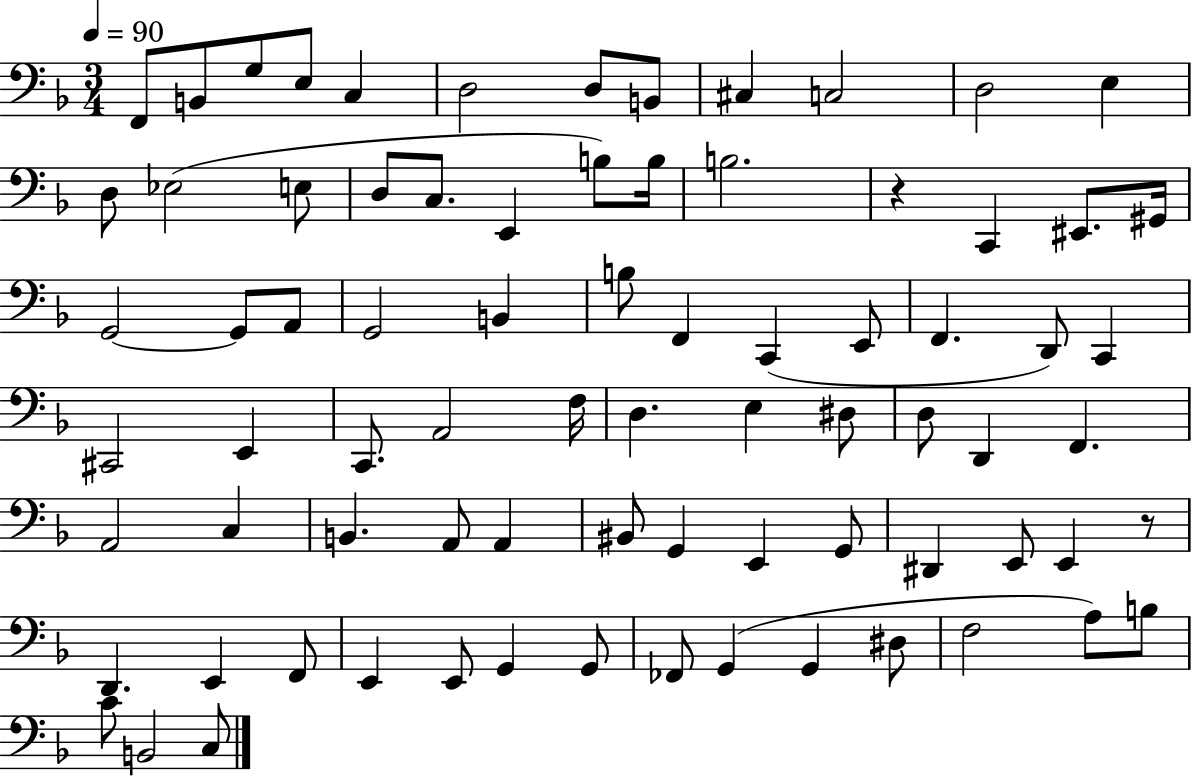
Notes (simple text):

F2/e B2/e G3/e E3/e C3/q D3/h D3/e B2/e C#3/q C3/h D3/h E3/q D3/e Eb3/h E3/e D3/e C3/e. E2/q B3/e B3/s B3/h. R/q C2/q E#2/e. G#2/s G2/h G2/e A2/e G2/h B2/q B3/e F2/q C2/q E2/e F2/q. D2/e C2/q C#2/h E2/q C2/e. A2/h F3/s D3/q. E3/q D#3/e D3/e D2/q F2/q. A2/h C3/q B2/q. A2/e A2/q B#2/e G2/q E2/q G2/e D#2/q E2/e E2/q R/e D2/q. E2/q F2/e E2/q E2/e G2/q G2/e Fb2/e G2/q G2/q D#3/e F3/h A3/e B3/e C4/e B2/h C3/e